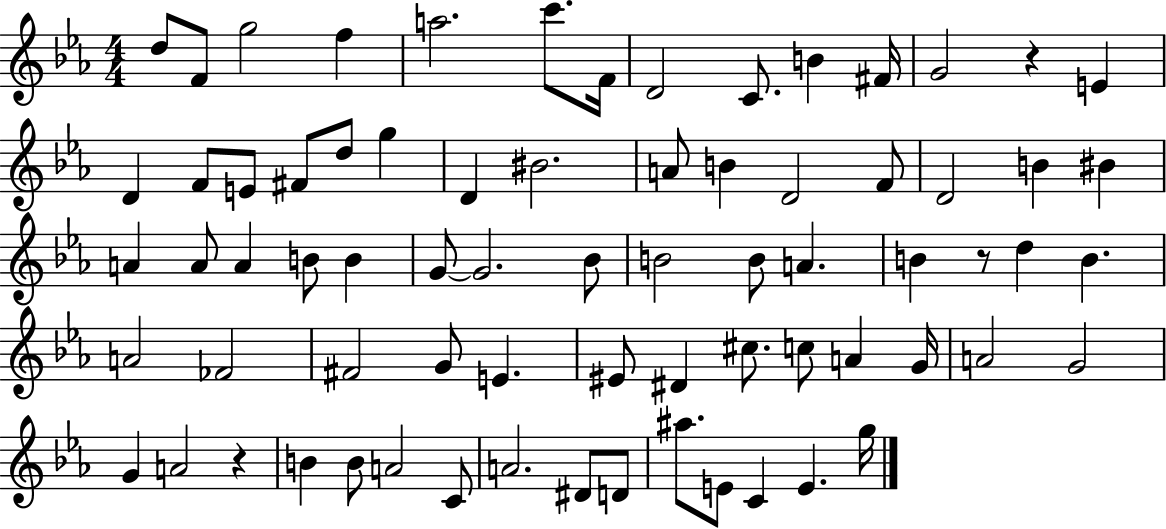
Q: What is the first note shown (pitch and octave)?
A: D5